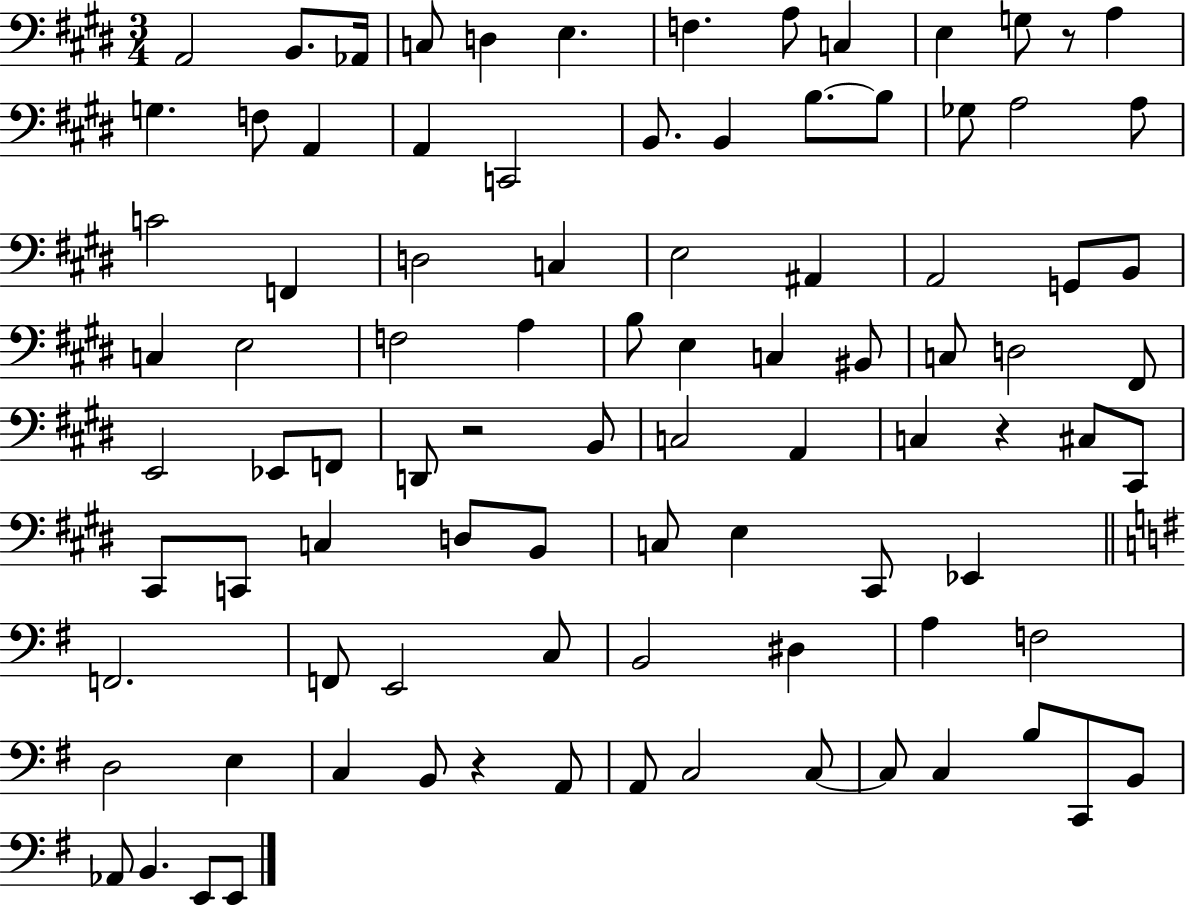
{
  \clef bass
  \numericTimeSignature
  \time 3/4
  \key e \major
  a,2 b,8. aes,16 | c8 d4 e4. | f4. a8 c4 | e4 g8 r8 a4 | \break g4. f8 a,4 | a,4 c,2 | b,8. b,4 b8.~ b8 | ges8 a2 a8 | \break c'2 f,4 | d2 c4 | e2 ais,4 | a,2 g,8 b,8 | \break c4 e2 | f2 a4 | b8 e4 c4 bis,8 | c8 d2 fis,8 | \break e,2 ees,8 f,8 | d,8 r2 b,8 | c2 a,4 | c4 r4 cis8 cis,8 | \break cis,8 c,8 c4 d8 b,8 | c8 e4 cis,8 ees,4 | \bar "||" \break \key g \major f,2. | f,8 e,2 c8 | b,2 dis4 | a4 f2 | \break d2 e4 | c4 b,8 r4 a,8 | a,8 c2 c8~ | c8 c4 b8 c,8 b,8 | \break aes,8 b,4. e,8 e,8 | \bar "|."
}